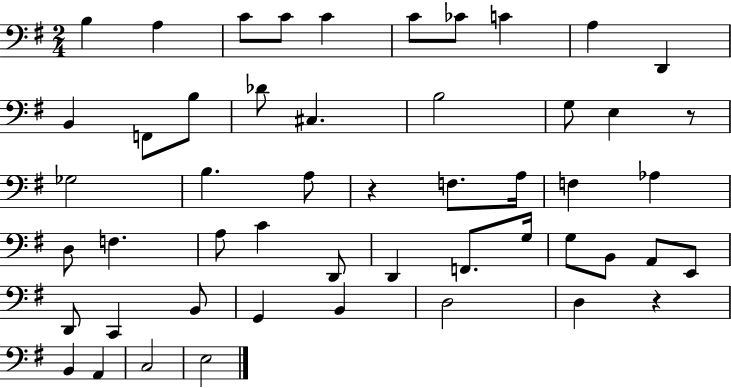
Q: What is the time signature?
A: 2/4